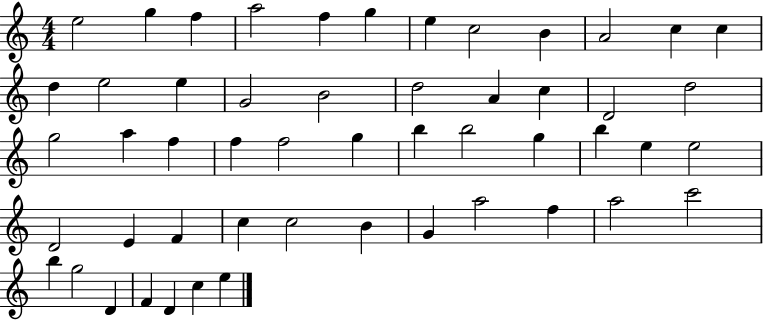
{
  \clef treble
  \numericTimeSignature
  \time 4/4
  \key c \major
  e''2 g''4 f''4 | a''2 f''4 g''4 | e''4 c''2 b'4 | a'2 c''4 c''4 | \break d''4 e''2 e''4 | g'2 b'2 | d''2 a'4 c''4 | d'2 d''2 | \break g''2 a''4 f''4 | f''4 f''2 g''4 | b''4 b''2 g''4 | b''4 e''4 e''2 | \break d'2 e'4 f'4 | c''4 c''2 b'4 | g'4 a''2 f''4 | a''2 c'''2 | \break b''4 g''2 d'4 | f'4 d'4 c''4 e''4 | \bar "|."
}